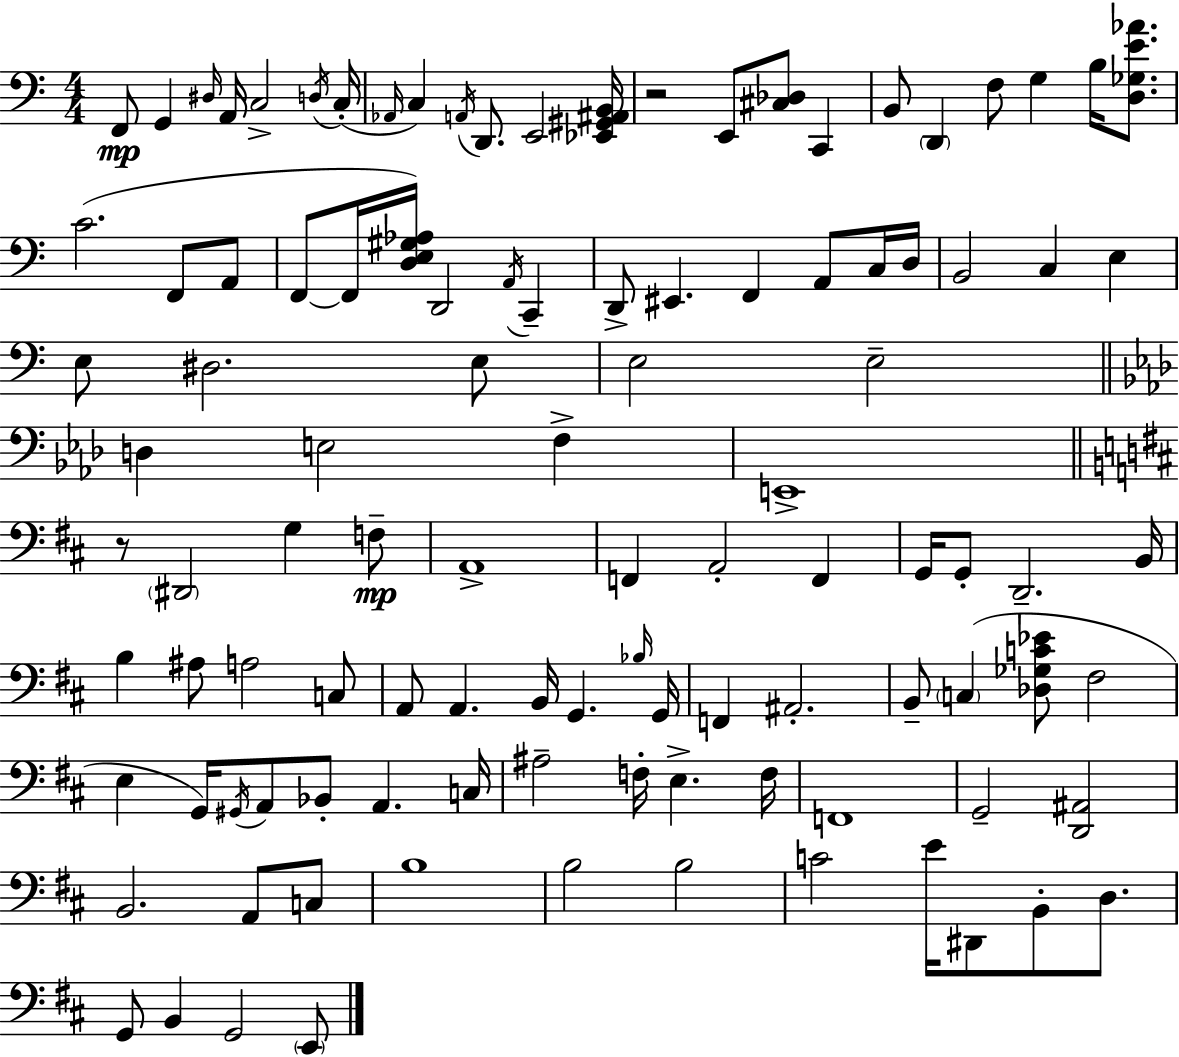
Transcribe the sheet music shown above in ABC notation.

X:1
T:
M:4/4
L:1/8
K:Am clef=bass
!mp!F,, G,,2 {^D,/2} A,,/2 !accent!C,4 {/=D,/2} (.C,/2 | {_A,,/2} C,2) {/=A,,/2} D,,3/2 E,,4 [_E,,^G,,^A,,B,,]/2 | z4 E,, [^C,_D,] =C,,2 | B,, D,,2 F, G,2 B,/2 [D,_G,E_A]3/2 |
(C6 F,, A,, | F,,- F,,/2 [D,E,^G,_A,]/2) D,,4 {/=A,,/2} !tenuto!C,,2 | !accent!D,, ^E,,3 F,,2 A,, C,/2 D,/2 | B,,4 C,2 E,2 |
E, ^D,6 E, | E,4 !tenuto!E,4 ||
K:Ab clef=bass
=D,2 =E,4 !accent!F,2 | !accent!=E,,8 ||
K:Bm clef=bass
z ^D,,4 G,2 !mp!!tenuto!=F, | !accent!A,,8 | =F,,2 .A,,4 =F,,2 | G,,/2 .G,, !tenuto!D,,6 B,,/2 |
B,2 ^A, =A,4 =C, | A,, A,,3 B,,/2 G,,3 {_B,/2} G,,/2 | =F,,2 .^A,,6 | !tenuto!B,, (=C,2 [_D,_G,=C_E] F,4 |
E,2 G,,/2) {/^G,,/2} A,, ._B,, A,,3 =C,/2 | !tenuto!^A,4 .=F,/2 !accent!E,3 =F,/2 | =F,,8 | !tenuto!G,,4 [D,,^A,,]4 |
B,,6 A,, =C, | B,8 | B,4 B,4 | =C4 E/2 ^D,, .B,, =D,3/2 |
G,, B,,2 G,,4 E,, |]